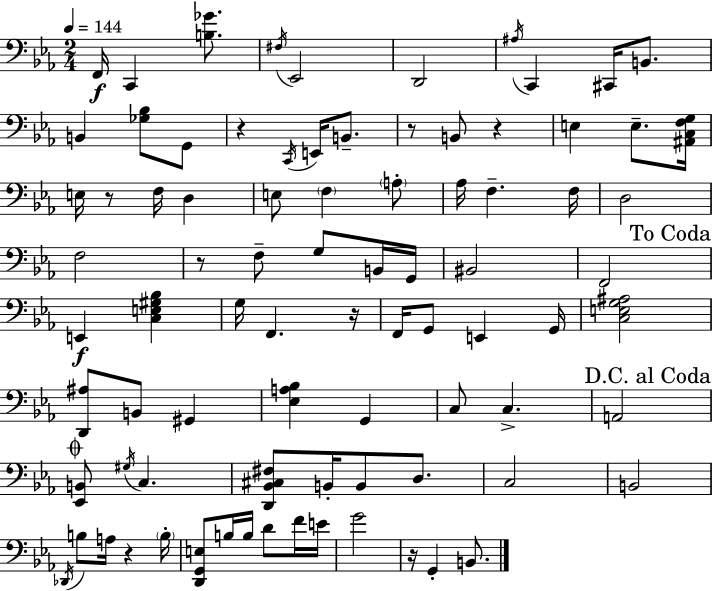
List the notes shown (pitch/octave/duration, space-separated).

F2/s C2/q [B3,Gb4]/e. {F#3/s} Eb2/h D2/h {A#3/s} C2/q C#2/s B2/e. B2/q [Gb3,Bb3]/e G2/e R/q {C2/s} E2/s B2/e. R/e B2/e R/q E3/q E3/e. [A#2,C3,F3,G3]/s E3/s R/e F3/s D3/q E3/e F3/q A3/e Ab3/s F3/q. F3/s D3/h F3/h R/e F3/e G3/e B2/s G2/s B#2/h F2/h E2/q [C3,E3,G#3,Bb3]/q G3/s F2/q. R/s F2/s G2/e E2/q G2/s [C3,E3,G3,A#3]/h [D2,A#3]/e B2/e G#2/q [Eb3,A3,Bb3]/q G2/q C3/e C3/q. A2/h [Eb2,B2]/e {G#3/s} C3/q. [D2,Bb2,C#3,F#3]/e B2/s B2/e D3/e. C3/h B2/h {Db2/s} B3/e A3/s R/q B3/s [D2,G2,E3]/e B3/s B3/s D4/e F4/s E4/s G4/h R/s G2/q B2/e.